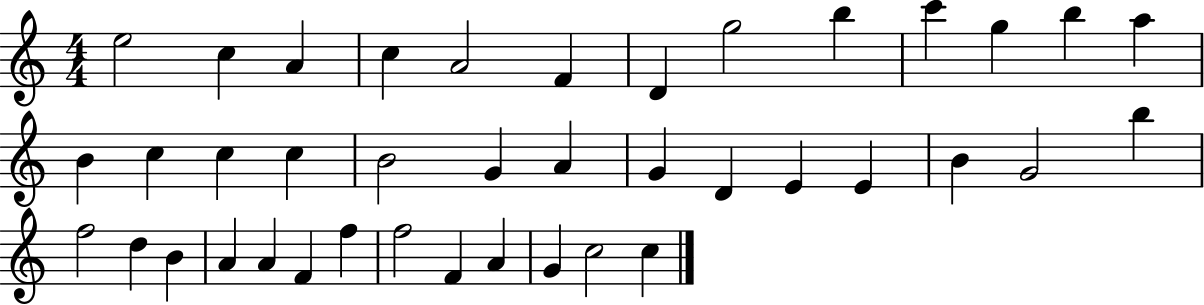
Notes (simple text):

E5/h C5/q A4/q C5/q A4/h F4/q D4/q G5/h B5/q C6/q G5/q B5/q A5/q B4/q C5/q C5/q C5/q B4/h G4/q A4/q G4/q D4/q E4/q E4/q B4/q G4/h B5/q F5/h D5/q B4/q A4/q A4/q F4/q F5/q F5/h F4/q A4/q G4/q C5/h C5/q